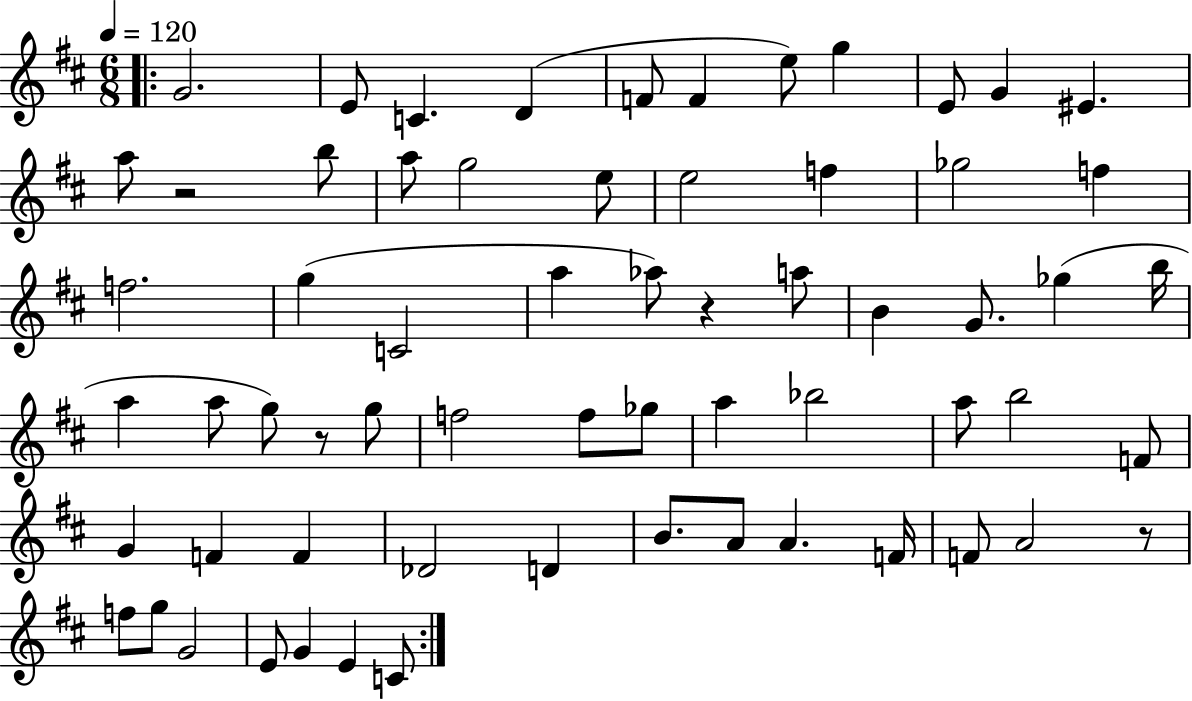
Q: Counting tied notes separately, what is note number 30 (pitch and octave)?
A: B5